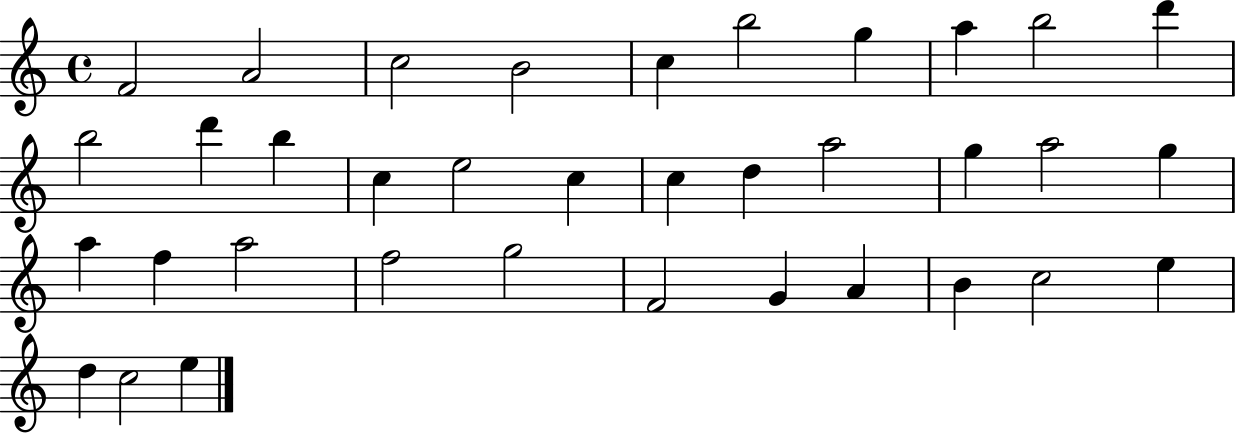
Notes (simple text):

F4/h A4/h C5/h B4/h C5/q B5/h G5/q A5/q B5/h D6/q B5/h D6/q B5/q C5/q E5/h C5/q C5/q D5/q A5/h G5/q A5/h G5/q A5/q F5/q A5/h F5/h G5/h F4/h G4/q A4/q B4/q C5/h E5/q D5/q C5/h E5/q